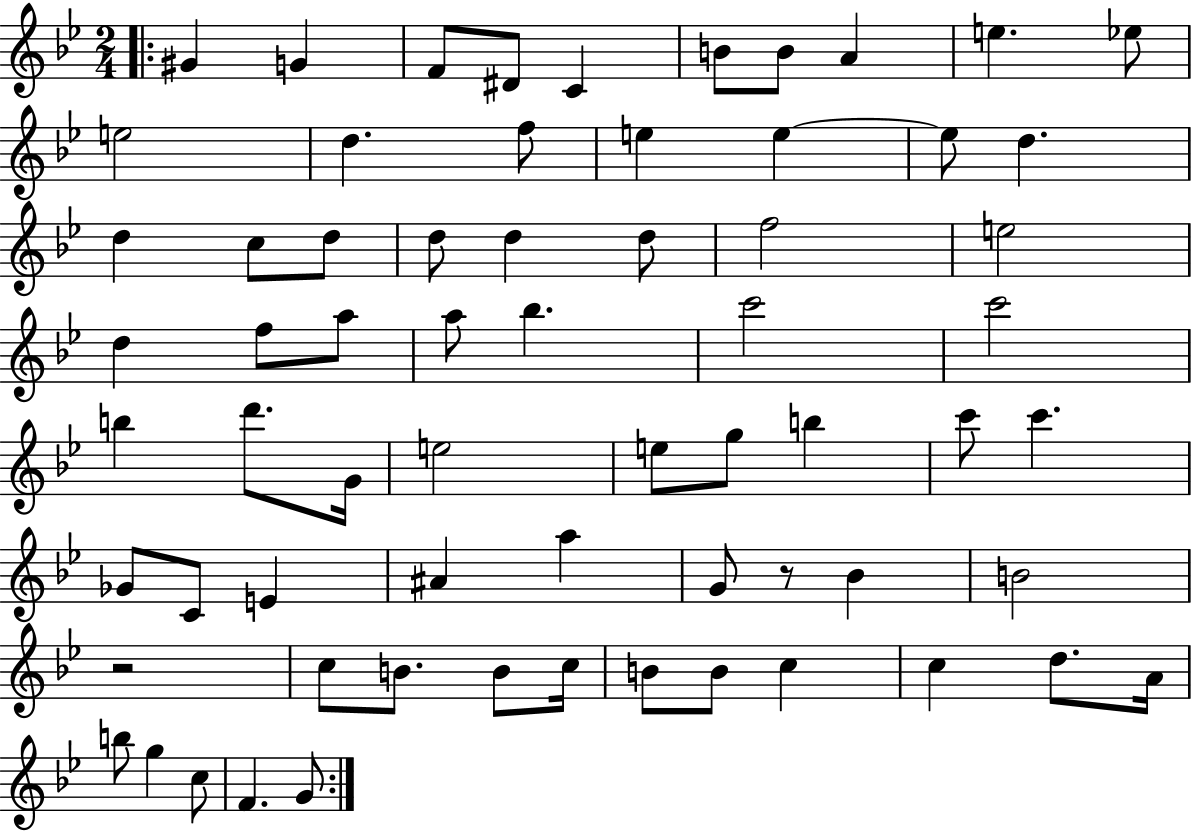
X:1
T:
M:2/4
L:1/8
K:Bb
|: ^G2 =G2 | F ^D C2 | =B =B A2 | =e3 _e |
=e4 | d3 f | =e2 =e2- | =e d3 |
d2 c d | d d2 d | f4 | =e4 |
d2 f a | a b3 | c'4 | c'4 |
=b2 d'3/2 G/2 | =e4 | =e g =b2 | c' c'3 |
_G C =E2 | ^A2 =a2 | G z B2 | =B4 |
z4 | c =B3/2 =B c/2 | =B =B c2 | c2 d3/2 A/2 |
=b g2 c | F3 G :|